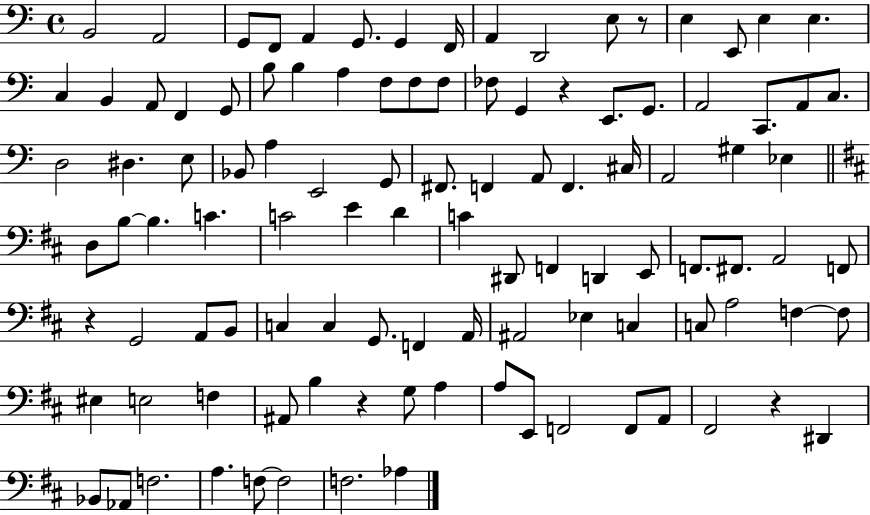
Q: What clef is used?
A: bass